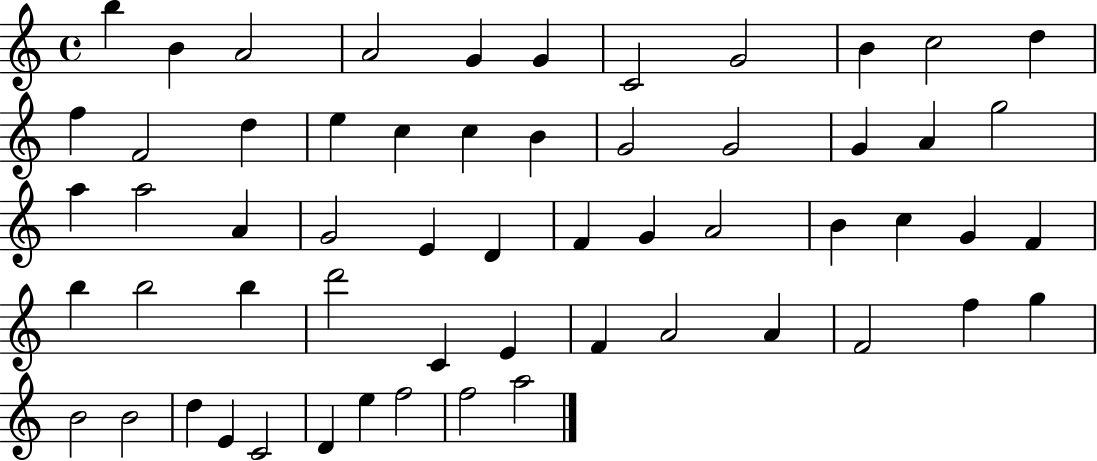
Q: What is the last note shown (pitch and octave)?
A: A5